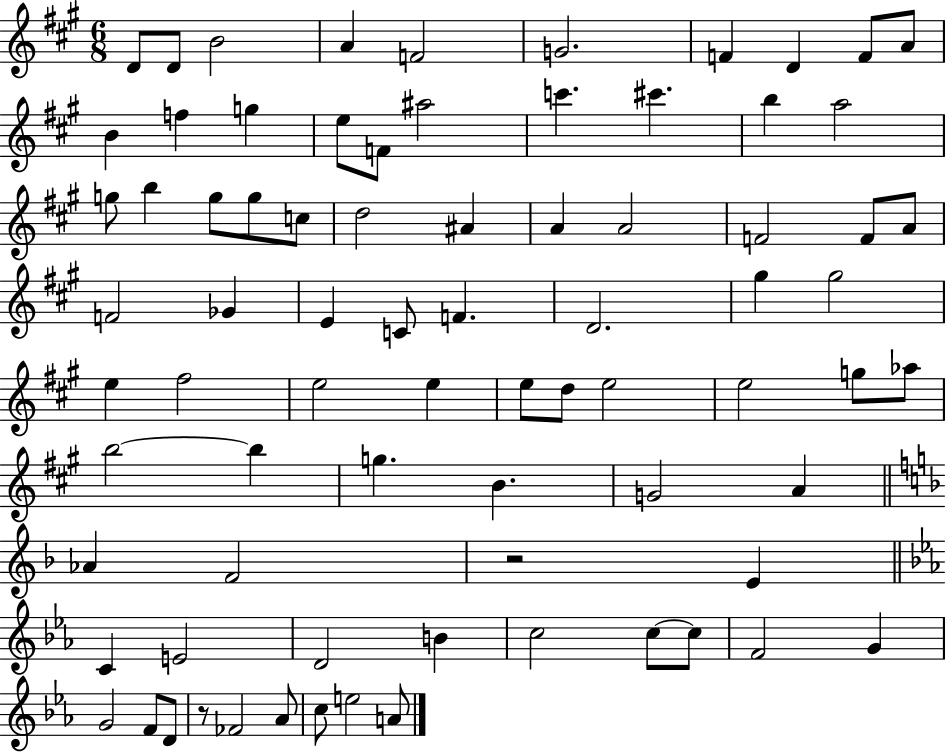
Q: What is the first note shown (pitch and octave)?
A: D4